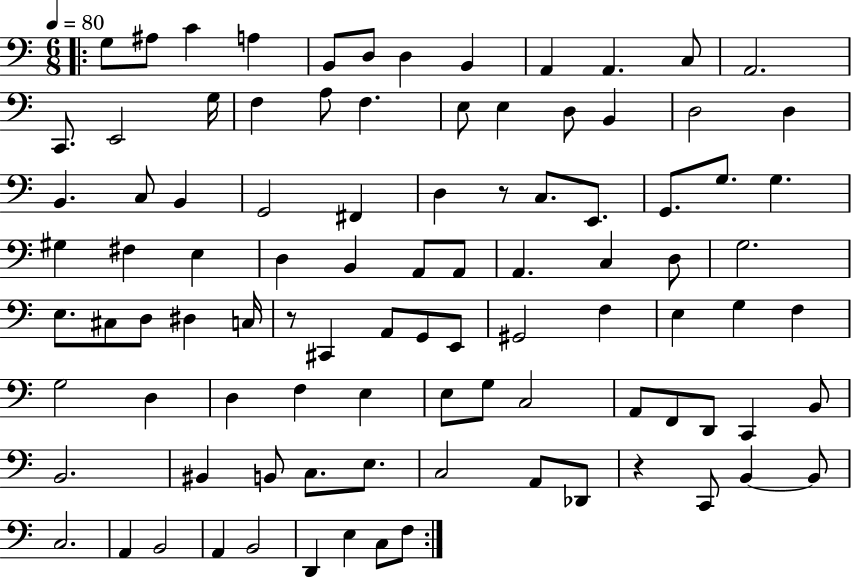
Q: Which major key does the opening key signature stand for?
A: C major